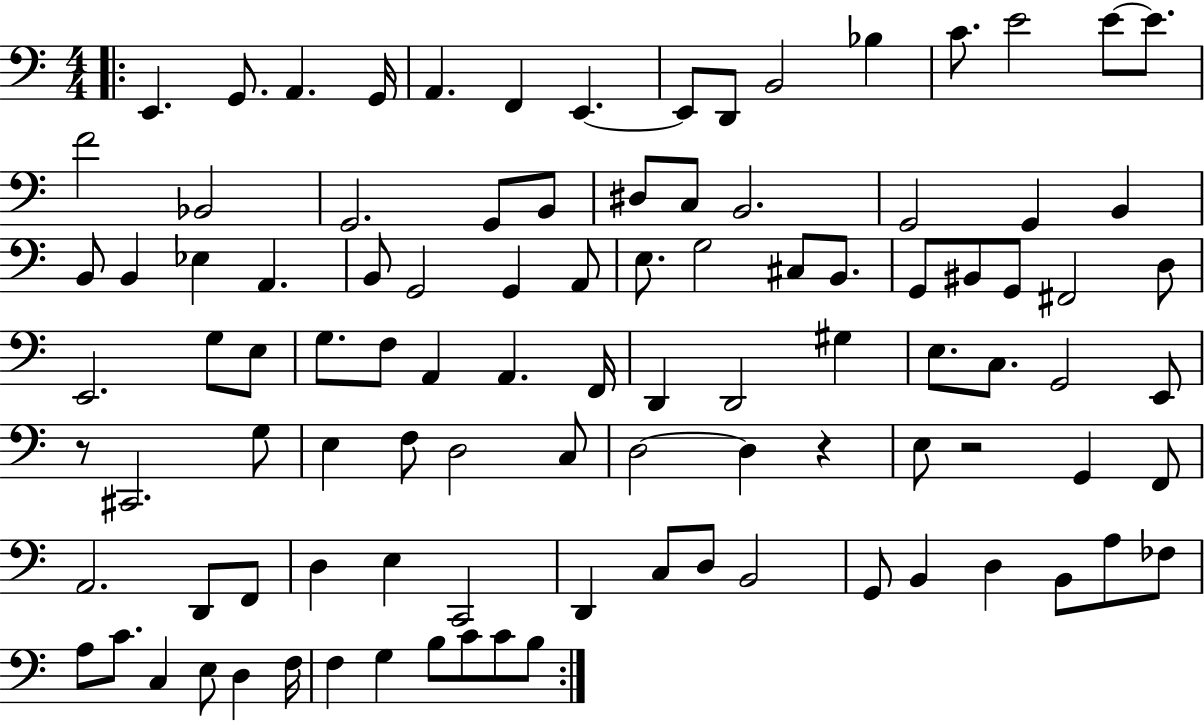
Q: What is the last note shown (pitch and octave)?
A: B3